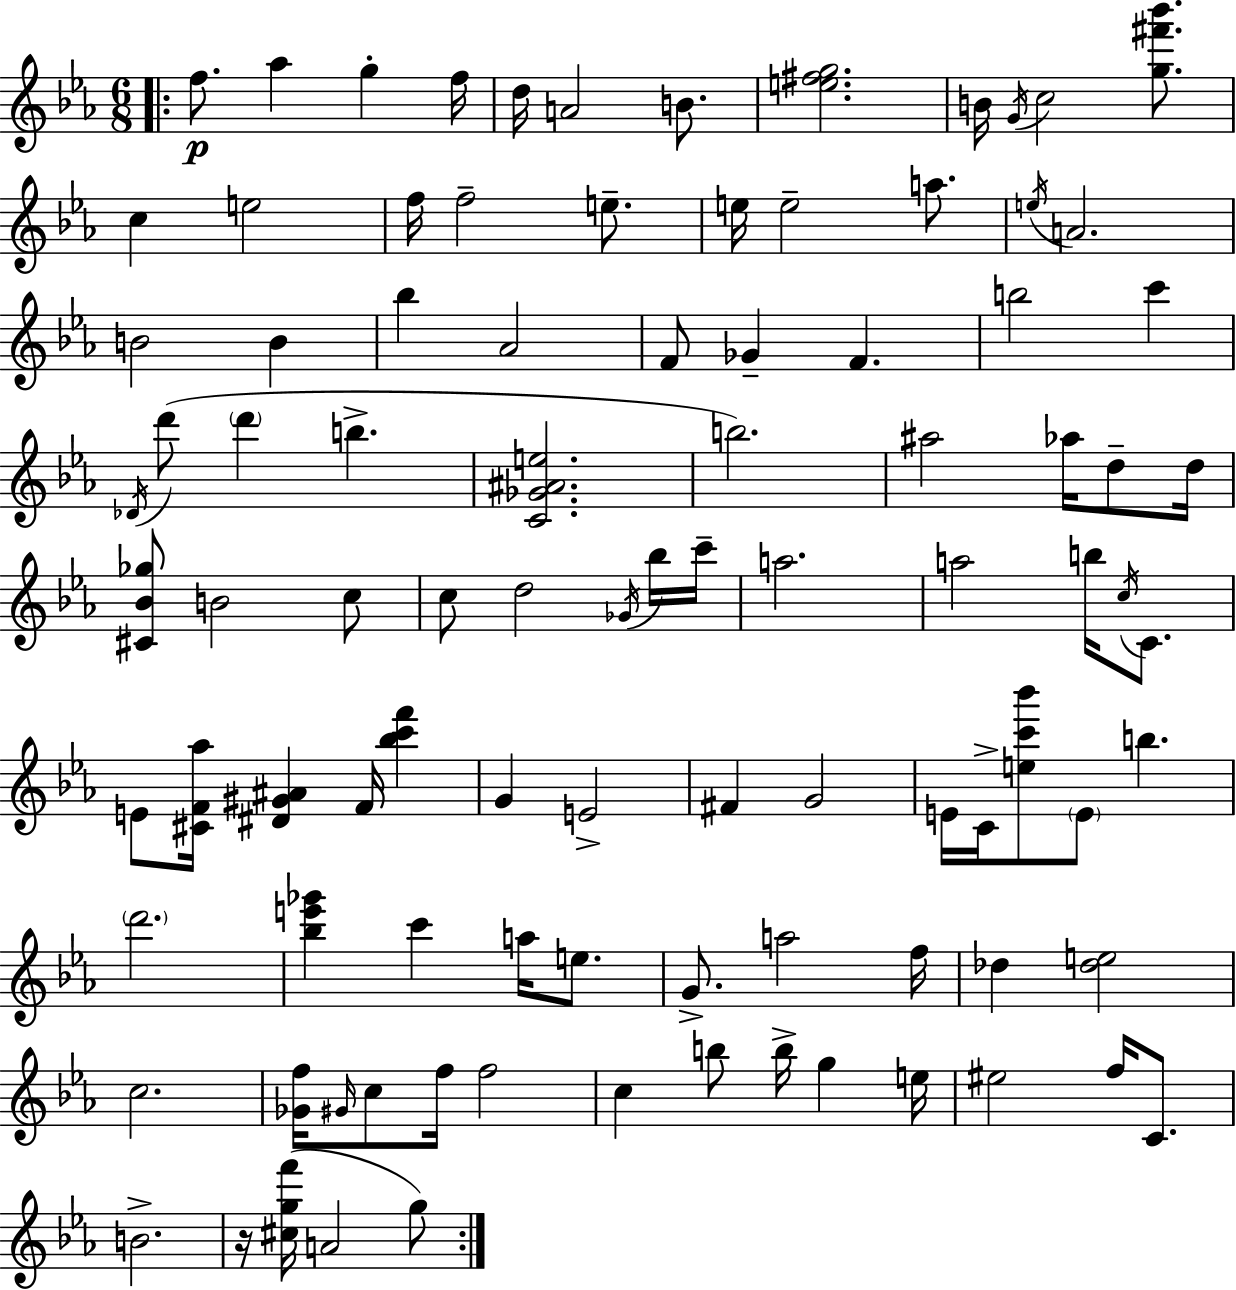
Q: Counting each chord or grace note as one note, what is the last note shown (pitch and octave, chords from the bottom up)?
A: G5